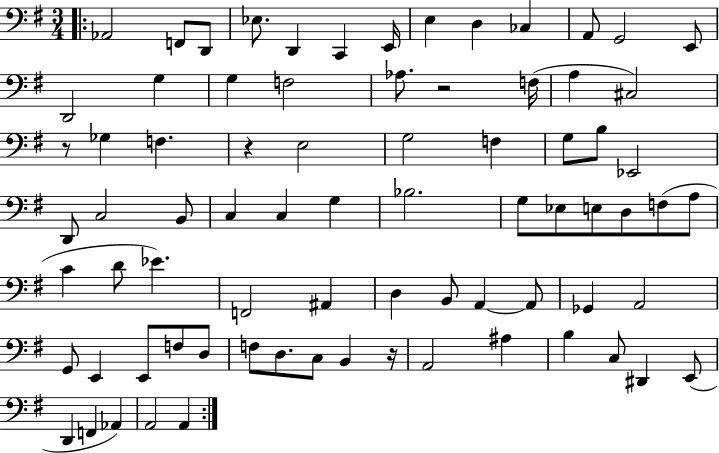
X:1
T:
M:3/4
L:1/8
K:G clef=bass
|: _A,,4 =F,, D,, | _E,3/2 D,,2 C,,2 =E,,/2 | E,2 D,2 _C,2 | A,, G,,4 E,, |
D,,4 G,2 | G,2 =F,4 | _A,3/2 z4 (=F,/2 | A,2 ^C,4) |
z _G,2 =F,3 | z2 E,4 | G,4 =F,2 | G, B, _E,,4 |
D,, C,4 B,, | C,2 C,2 G,2 | _B,6 | G, _E, =E, D, (=F, A, |
C2 D _E3) | =F,,4 ^A,,2 | D,2 B,, A,,2- A,, | _G,,2 A,,4 |
G,, E,,2 E,, =F, D, | =F, D,3/2 C, B,,2 z/2 | A,,4 ^A,2 | B,2 C, ^D,,2 (E,, |
D,,2 =F,,2 _A,,2) | A,,4 A,,2 :|